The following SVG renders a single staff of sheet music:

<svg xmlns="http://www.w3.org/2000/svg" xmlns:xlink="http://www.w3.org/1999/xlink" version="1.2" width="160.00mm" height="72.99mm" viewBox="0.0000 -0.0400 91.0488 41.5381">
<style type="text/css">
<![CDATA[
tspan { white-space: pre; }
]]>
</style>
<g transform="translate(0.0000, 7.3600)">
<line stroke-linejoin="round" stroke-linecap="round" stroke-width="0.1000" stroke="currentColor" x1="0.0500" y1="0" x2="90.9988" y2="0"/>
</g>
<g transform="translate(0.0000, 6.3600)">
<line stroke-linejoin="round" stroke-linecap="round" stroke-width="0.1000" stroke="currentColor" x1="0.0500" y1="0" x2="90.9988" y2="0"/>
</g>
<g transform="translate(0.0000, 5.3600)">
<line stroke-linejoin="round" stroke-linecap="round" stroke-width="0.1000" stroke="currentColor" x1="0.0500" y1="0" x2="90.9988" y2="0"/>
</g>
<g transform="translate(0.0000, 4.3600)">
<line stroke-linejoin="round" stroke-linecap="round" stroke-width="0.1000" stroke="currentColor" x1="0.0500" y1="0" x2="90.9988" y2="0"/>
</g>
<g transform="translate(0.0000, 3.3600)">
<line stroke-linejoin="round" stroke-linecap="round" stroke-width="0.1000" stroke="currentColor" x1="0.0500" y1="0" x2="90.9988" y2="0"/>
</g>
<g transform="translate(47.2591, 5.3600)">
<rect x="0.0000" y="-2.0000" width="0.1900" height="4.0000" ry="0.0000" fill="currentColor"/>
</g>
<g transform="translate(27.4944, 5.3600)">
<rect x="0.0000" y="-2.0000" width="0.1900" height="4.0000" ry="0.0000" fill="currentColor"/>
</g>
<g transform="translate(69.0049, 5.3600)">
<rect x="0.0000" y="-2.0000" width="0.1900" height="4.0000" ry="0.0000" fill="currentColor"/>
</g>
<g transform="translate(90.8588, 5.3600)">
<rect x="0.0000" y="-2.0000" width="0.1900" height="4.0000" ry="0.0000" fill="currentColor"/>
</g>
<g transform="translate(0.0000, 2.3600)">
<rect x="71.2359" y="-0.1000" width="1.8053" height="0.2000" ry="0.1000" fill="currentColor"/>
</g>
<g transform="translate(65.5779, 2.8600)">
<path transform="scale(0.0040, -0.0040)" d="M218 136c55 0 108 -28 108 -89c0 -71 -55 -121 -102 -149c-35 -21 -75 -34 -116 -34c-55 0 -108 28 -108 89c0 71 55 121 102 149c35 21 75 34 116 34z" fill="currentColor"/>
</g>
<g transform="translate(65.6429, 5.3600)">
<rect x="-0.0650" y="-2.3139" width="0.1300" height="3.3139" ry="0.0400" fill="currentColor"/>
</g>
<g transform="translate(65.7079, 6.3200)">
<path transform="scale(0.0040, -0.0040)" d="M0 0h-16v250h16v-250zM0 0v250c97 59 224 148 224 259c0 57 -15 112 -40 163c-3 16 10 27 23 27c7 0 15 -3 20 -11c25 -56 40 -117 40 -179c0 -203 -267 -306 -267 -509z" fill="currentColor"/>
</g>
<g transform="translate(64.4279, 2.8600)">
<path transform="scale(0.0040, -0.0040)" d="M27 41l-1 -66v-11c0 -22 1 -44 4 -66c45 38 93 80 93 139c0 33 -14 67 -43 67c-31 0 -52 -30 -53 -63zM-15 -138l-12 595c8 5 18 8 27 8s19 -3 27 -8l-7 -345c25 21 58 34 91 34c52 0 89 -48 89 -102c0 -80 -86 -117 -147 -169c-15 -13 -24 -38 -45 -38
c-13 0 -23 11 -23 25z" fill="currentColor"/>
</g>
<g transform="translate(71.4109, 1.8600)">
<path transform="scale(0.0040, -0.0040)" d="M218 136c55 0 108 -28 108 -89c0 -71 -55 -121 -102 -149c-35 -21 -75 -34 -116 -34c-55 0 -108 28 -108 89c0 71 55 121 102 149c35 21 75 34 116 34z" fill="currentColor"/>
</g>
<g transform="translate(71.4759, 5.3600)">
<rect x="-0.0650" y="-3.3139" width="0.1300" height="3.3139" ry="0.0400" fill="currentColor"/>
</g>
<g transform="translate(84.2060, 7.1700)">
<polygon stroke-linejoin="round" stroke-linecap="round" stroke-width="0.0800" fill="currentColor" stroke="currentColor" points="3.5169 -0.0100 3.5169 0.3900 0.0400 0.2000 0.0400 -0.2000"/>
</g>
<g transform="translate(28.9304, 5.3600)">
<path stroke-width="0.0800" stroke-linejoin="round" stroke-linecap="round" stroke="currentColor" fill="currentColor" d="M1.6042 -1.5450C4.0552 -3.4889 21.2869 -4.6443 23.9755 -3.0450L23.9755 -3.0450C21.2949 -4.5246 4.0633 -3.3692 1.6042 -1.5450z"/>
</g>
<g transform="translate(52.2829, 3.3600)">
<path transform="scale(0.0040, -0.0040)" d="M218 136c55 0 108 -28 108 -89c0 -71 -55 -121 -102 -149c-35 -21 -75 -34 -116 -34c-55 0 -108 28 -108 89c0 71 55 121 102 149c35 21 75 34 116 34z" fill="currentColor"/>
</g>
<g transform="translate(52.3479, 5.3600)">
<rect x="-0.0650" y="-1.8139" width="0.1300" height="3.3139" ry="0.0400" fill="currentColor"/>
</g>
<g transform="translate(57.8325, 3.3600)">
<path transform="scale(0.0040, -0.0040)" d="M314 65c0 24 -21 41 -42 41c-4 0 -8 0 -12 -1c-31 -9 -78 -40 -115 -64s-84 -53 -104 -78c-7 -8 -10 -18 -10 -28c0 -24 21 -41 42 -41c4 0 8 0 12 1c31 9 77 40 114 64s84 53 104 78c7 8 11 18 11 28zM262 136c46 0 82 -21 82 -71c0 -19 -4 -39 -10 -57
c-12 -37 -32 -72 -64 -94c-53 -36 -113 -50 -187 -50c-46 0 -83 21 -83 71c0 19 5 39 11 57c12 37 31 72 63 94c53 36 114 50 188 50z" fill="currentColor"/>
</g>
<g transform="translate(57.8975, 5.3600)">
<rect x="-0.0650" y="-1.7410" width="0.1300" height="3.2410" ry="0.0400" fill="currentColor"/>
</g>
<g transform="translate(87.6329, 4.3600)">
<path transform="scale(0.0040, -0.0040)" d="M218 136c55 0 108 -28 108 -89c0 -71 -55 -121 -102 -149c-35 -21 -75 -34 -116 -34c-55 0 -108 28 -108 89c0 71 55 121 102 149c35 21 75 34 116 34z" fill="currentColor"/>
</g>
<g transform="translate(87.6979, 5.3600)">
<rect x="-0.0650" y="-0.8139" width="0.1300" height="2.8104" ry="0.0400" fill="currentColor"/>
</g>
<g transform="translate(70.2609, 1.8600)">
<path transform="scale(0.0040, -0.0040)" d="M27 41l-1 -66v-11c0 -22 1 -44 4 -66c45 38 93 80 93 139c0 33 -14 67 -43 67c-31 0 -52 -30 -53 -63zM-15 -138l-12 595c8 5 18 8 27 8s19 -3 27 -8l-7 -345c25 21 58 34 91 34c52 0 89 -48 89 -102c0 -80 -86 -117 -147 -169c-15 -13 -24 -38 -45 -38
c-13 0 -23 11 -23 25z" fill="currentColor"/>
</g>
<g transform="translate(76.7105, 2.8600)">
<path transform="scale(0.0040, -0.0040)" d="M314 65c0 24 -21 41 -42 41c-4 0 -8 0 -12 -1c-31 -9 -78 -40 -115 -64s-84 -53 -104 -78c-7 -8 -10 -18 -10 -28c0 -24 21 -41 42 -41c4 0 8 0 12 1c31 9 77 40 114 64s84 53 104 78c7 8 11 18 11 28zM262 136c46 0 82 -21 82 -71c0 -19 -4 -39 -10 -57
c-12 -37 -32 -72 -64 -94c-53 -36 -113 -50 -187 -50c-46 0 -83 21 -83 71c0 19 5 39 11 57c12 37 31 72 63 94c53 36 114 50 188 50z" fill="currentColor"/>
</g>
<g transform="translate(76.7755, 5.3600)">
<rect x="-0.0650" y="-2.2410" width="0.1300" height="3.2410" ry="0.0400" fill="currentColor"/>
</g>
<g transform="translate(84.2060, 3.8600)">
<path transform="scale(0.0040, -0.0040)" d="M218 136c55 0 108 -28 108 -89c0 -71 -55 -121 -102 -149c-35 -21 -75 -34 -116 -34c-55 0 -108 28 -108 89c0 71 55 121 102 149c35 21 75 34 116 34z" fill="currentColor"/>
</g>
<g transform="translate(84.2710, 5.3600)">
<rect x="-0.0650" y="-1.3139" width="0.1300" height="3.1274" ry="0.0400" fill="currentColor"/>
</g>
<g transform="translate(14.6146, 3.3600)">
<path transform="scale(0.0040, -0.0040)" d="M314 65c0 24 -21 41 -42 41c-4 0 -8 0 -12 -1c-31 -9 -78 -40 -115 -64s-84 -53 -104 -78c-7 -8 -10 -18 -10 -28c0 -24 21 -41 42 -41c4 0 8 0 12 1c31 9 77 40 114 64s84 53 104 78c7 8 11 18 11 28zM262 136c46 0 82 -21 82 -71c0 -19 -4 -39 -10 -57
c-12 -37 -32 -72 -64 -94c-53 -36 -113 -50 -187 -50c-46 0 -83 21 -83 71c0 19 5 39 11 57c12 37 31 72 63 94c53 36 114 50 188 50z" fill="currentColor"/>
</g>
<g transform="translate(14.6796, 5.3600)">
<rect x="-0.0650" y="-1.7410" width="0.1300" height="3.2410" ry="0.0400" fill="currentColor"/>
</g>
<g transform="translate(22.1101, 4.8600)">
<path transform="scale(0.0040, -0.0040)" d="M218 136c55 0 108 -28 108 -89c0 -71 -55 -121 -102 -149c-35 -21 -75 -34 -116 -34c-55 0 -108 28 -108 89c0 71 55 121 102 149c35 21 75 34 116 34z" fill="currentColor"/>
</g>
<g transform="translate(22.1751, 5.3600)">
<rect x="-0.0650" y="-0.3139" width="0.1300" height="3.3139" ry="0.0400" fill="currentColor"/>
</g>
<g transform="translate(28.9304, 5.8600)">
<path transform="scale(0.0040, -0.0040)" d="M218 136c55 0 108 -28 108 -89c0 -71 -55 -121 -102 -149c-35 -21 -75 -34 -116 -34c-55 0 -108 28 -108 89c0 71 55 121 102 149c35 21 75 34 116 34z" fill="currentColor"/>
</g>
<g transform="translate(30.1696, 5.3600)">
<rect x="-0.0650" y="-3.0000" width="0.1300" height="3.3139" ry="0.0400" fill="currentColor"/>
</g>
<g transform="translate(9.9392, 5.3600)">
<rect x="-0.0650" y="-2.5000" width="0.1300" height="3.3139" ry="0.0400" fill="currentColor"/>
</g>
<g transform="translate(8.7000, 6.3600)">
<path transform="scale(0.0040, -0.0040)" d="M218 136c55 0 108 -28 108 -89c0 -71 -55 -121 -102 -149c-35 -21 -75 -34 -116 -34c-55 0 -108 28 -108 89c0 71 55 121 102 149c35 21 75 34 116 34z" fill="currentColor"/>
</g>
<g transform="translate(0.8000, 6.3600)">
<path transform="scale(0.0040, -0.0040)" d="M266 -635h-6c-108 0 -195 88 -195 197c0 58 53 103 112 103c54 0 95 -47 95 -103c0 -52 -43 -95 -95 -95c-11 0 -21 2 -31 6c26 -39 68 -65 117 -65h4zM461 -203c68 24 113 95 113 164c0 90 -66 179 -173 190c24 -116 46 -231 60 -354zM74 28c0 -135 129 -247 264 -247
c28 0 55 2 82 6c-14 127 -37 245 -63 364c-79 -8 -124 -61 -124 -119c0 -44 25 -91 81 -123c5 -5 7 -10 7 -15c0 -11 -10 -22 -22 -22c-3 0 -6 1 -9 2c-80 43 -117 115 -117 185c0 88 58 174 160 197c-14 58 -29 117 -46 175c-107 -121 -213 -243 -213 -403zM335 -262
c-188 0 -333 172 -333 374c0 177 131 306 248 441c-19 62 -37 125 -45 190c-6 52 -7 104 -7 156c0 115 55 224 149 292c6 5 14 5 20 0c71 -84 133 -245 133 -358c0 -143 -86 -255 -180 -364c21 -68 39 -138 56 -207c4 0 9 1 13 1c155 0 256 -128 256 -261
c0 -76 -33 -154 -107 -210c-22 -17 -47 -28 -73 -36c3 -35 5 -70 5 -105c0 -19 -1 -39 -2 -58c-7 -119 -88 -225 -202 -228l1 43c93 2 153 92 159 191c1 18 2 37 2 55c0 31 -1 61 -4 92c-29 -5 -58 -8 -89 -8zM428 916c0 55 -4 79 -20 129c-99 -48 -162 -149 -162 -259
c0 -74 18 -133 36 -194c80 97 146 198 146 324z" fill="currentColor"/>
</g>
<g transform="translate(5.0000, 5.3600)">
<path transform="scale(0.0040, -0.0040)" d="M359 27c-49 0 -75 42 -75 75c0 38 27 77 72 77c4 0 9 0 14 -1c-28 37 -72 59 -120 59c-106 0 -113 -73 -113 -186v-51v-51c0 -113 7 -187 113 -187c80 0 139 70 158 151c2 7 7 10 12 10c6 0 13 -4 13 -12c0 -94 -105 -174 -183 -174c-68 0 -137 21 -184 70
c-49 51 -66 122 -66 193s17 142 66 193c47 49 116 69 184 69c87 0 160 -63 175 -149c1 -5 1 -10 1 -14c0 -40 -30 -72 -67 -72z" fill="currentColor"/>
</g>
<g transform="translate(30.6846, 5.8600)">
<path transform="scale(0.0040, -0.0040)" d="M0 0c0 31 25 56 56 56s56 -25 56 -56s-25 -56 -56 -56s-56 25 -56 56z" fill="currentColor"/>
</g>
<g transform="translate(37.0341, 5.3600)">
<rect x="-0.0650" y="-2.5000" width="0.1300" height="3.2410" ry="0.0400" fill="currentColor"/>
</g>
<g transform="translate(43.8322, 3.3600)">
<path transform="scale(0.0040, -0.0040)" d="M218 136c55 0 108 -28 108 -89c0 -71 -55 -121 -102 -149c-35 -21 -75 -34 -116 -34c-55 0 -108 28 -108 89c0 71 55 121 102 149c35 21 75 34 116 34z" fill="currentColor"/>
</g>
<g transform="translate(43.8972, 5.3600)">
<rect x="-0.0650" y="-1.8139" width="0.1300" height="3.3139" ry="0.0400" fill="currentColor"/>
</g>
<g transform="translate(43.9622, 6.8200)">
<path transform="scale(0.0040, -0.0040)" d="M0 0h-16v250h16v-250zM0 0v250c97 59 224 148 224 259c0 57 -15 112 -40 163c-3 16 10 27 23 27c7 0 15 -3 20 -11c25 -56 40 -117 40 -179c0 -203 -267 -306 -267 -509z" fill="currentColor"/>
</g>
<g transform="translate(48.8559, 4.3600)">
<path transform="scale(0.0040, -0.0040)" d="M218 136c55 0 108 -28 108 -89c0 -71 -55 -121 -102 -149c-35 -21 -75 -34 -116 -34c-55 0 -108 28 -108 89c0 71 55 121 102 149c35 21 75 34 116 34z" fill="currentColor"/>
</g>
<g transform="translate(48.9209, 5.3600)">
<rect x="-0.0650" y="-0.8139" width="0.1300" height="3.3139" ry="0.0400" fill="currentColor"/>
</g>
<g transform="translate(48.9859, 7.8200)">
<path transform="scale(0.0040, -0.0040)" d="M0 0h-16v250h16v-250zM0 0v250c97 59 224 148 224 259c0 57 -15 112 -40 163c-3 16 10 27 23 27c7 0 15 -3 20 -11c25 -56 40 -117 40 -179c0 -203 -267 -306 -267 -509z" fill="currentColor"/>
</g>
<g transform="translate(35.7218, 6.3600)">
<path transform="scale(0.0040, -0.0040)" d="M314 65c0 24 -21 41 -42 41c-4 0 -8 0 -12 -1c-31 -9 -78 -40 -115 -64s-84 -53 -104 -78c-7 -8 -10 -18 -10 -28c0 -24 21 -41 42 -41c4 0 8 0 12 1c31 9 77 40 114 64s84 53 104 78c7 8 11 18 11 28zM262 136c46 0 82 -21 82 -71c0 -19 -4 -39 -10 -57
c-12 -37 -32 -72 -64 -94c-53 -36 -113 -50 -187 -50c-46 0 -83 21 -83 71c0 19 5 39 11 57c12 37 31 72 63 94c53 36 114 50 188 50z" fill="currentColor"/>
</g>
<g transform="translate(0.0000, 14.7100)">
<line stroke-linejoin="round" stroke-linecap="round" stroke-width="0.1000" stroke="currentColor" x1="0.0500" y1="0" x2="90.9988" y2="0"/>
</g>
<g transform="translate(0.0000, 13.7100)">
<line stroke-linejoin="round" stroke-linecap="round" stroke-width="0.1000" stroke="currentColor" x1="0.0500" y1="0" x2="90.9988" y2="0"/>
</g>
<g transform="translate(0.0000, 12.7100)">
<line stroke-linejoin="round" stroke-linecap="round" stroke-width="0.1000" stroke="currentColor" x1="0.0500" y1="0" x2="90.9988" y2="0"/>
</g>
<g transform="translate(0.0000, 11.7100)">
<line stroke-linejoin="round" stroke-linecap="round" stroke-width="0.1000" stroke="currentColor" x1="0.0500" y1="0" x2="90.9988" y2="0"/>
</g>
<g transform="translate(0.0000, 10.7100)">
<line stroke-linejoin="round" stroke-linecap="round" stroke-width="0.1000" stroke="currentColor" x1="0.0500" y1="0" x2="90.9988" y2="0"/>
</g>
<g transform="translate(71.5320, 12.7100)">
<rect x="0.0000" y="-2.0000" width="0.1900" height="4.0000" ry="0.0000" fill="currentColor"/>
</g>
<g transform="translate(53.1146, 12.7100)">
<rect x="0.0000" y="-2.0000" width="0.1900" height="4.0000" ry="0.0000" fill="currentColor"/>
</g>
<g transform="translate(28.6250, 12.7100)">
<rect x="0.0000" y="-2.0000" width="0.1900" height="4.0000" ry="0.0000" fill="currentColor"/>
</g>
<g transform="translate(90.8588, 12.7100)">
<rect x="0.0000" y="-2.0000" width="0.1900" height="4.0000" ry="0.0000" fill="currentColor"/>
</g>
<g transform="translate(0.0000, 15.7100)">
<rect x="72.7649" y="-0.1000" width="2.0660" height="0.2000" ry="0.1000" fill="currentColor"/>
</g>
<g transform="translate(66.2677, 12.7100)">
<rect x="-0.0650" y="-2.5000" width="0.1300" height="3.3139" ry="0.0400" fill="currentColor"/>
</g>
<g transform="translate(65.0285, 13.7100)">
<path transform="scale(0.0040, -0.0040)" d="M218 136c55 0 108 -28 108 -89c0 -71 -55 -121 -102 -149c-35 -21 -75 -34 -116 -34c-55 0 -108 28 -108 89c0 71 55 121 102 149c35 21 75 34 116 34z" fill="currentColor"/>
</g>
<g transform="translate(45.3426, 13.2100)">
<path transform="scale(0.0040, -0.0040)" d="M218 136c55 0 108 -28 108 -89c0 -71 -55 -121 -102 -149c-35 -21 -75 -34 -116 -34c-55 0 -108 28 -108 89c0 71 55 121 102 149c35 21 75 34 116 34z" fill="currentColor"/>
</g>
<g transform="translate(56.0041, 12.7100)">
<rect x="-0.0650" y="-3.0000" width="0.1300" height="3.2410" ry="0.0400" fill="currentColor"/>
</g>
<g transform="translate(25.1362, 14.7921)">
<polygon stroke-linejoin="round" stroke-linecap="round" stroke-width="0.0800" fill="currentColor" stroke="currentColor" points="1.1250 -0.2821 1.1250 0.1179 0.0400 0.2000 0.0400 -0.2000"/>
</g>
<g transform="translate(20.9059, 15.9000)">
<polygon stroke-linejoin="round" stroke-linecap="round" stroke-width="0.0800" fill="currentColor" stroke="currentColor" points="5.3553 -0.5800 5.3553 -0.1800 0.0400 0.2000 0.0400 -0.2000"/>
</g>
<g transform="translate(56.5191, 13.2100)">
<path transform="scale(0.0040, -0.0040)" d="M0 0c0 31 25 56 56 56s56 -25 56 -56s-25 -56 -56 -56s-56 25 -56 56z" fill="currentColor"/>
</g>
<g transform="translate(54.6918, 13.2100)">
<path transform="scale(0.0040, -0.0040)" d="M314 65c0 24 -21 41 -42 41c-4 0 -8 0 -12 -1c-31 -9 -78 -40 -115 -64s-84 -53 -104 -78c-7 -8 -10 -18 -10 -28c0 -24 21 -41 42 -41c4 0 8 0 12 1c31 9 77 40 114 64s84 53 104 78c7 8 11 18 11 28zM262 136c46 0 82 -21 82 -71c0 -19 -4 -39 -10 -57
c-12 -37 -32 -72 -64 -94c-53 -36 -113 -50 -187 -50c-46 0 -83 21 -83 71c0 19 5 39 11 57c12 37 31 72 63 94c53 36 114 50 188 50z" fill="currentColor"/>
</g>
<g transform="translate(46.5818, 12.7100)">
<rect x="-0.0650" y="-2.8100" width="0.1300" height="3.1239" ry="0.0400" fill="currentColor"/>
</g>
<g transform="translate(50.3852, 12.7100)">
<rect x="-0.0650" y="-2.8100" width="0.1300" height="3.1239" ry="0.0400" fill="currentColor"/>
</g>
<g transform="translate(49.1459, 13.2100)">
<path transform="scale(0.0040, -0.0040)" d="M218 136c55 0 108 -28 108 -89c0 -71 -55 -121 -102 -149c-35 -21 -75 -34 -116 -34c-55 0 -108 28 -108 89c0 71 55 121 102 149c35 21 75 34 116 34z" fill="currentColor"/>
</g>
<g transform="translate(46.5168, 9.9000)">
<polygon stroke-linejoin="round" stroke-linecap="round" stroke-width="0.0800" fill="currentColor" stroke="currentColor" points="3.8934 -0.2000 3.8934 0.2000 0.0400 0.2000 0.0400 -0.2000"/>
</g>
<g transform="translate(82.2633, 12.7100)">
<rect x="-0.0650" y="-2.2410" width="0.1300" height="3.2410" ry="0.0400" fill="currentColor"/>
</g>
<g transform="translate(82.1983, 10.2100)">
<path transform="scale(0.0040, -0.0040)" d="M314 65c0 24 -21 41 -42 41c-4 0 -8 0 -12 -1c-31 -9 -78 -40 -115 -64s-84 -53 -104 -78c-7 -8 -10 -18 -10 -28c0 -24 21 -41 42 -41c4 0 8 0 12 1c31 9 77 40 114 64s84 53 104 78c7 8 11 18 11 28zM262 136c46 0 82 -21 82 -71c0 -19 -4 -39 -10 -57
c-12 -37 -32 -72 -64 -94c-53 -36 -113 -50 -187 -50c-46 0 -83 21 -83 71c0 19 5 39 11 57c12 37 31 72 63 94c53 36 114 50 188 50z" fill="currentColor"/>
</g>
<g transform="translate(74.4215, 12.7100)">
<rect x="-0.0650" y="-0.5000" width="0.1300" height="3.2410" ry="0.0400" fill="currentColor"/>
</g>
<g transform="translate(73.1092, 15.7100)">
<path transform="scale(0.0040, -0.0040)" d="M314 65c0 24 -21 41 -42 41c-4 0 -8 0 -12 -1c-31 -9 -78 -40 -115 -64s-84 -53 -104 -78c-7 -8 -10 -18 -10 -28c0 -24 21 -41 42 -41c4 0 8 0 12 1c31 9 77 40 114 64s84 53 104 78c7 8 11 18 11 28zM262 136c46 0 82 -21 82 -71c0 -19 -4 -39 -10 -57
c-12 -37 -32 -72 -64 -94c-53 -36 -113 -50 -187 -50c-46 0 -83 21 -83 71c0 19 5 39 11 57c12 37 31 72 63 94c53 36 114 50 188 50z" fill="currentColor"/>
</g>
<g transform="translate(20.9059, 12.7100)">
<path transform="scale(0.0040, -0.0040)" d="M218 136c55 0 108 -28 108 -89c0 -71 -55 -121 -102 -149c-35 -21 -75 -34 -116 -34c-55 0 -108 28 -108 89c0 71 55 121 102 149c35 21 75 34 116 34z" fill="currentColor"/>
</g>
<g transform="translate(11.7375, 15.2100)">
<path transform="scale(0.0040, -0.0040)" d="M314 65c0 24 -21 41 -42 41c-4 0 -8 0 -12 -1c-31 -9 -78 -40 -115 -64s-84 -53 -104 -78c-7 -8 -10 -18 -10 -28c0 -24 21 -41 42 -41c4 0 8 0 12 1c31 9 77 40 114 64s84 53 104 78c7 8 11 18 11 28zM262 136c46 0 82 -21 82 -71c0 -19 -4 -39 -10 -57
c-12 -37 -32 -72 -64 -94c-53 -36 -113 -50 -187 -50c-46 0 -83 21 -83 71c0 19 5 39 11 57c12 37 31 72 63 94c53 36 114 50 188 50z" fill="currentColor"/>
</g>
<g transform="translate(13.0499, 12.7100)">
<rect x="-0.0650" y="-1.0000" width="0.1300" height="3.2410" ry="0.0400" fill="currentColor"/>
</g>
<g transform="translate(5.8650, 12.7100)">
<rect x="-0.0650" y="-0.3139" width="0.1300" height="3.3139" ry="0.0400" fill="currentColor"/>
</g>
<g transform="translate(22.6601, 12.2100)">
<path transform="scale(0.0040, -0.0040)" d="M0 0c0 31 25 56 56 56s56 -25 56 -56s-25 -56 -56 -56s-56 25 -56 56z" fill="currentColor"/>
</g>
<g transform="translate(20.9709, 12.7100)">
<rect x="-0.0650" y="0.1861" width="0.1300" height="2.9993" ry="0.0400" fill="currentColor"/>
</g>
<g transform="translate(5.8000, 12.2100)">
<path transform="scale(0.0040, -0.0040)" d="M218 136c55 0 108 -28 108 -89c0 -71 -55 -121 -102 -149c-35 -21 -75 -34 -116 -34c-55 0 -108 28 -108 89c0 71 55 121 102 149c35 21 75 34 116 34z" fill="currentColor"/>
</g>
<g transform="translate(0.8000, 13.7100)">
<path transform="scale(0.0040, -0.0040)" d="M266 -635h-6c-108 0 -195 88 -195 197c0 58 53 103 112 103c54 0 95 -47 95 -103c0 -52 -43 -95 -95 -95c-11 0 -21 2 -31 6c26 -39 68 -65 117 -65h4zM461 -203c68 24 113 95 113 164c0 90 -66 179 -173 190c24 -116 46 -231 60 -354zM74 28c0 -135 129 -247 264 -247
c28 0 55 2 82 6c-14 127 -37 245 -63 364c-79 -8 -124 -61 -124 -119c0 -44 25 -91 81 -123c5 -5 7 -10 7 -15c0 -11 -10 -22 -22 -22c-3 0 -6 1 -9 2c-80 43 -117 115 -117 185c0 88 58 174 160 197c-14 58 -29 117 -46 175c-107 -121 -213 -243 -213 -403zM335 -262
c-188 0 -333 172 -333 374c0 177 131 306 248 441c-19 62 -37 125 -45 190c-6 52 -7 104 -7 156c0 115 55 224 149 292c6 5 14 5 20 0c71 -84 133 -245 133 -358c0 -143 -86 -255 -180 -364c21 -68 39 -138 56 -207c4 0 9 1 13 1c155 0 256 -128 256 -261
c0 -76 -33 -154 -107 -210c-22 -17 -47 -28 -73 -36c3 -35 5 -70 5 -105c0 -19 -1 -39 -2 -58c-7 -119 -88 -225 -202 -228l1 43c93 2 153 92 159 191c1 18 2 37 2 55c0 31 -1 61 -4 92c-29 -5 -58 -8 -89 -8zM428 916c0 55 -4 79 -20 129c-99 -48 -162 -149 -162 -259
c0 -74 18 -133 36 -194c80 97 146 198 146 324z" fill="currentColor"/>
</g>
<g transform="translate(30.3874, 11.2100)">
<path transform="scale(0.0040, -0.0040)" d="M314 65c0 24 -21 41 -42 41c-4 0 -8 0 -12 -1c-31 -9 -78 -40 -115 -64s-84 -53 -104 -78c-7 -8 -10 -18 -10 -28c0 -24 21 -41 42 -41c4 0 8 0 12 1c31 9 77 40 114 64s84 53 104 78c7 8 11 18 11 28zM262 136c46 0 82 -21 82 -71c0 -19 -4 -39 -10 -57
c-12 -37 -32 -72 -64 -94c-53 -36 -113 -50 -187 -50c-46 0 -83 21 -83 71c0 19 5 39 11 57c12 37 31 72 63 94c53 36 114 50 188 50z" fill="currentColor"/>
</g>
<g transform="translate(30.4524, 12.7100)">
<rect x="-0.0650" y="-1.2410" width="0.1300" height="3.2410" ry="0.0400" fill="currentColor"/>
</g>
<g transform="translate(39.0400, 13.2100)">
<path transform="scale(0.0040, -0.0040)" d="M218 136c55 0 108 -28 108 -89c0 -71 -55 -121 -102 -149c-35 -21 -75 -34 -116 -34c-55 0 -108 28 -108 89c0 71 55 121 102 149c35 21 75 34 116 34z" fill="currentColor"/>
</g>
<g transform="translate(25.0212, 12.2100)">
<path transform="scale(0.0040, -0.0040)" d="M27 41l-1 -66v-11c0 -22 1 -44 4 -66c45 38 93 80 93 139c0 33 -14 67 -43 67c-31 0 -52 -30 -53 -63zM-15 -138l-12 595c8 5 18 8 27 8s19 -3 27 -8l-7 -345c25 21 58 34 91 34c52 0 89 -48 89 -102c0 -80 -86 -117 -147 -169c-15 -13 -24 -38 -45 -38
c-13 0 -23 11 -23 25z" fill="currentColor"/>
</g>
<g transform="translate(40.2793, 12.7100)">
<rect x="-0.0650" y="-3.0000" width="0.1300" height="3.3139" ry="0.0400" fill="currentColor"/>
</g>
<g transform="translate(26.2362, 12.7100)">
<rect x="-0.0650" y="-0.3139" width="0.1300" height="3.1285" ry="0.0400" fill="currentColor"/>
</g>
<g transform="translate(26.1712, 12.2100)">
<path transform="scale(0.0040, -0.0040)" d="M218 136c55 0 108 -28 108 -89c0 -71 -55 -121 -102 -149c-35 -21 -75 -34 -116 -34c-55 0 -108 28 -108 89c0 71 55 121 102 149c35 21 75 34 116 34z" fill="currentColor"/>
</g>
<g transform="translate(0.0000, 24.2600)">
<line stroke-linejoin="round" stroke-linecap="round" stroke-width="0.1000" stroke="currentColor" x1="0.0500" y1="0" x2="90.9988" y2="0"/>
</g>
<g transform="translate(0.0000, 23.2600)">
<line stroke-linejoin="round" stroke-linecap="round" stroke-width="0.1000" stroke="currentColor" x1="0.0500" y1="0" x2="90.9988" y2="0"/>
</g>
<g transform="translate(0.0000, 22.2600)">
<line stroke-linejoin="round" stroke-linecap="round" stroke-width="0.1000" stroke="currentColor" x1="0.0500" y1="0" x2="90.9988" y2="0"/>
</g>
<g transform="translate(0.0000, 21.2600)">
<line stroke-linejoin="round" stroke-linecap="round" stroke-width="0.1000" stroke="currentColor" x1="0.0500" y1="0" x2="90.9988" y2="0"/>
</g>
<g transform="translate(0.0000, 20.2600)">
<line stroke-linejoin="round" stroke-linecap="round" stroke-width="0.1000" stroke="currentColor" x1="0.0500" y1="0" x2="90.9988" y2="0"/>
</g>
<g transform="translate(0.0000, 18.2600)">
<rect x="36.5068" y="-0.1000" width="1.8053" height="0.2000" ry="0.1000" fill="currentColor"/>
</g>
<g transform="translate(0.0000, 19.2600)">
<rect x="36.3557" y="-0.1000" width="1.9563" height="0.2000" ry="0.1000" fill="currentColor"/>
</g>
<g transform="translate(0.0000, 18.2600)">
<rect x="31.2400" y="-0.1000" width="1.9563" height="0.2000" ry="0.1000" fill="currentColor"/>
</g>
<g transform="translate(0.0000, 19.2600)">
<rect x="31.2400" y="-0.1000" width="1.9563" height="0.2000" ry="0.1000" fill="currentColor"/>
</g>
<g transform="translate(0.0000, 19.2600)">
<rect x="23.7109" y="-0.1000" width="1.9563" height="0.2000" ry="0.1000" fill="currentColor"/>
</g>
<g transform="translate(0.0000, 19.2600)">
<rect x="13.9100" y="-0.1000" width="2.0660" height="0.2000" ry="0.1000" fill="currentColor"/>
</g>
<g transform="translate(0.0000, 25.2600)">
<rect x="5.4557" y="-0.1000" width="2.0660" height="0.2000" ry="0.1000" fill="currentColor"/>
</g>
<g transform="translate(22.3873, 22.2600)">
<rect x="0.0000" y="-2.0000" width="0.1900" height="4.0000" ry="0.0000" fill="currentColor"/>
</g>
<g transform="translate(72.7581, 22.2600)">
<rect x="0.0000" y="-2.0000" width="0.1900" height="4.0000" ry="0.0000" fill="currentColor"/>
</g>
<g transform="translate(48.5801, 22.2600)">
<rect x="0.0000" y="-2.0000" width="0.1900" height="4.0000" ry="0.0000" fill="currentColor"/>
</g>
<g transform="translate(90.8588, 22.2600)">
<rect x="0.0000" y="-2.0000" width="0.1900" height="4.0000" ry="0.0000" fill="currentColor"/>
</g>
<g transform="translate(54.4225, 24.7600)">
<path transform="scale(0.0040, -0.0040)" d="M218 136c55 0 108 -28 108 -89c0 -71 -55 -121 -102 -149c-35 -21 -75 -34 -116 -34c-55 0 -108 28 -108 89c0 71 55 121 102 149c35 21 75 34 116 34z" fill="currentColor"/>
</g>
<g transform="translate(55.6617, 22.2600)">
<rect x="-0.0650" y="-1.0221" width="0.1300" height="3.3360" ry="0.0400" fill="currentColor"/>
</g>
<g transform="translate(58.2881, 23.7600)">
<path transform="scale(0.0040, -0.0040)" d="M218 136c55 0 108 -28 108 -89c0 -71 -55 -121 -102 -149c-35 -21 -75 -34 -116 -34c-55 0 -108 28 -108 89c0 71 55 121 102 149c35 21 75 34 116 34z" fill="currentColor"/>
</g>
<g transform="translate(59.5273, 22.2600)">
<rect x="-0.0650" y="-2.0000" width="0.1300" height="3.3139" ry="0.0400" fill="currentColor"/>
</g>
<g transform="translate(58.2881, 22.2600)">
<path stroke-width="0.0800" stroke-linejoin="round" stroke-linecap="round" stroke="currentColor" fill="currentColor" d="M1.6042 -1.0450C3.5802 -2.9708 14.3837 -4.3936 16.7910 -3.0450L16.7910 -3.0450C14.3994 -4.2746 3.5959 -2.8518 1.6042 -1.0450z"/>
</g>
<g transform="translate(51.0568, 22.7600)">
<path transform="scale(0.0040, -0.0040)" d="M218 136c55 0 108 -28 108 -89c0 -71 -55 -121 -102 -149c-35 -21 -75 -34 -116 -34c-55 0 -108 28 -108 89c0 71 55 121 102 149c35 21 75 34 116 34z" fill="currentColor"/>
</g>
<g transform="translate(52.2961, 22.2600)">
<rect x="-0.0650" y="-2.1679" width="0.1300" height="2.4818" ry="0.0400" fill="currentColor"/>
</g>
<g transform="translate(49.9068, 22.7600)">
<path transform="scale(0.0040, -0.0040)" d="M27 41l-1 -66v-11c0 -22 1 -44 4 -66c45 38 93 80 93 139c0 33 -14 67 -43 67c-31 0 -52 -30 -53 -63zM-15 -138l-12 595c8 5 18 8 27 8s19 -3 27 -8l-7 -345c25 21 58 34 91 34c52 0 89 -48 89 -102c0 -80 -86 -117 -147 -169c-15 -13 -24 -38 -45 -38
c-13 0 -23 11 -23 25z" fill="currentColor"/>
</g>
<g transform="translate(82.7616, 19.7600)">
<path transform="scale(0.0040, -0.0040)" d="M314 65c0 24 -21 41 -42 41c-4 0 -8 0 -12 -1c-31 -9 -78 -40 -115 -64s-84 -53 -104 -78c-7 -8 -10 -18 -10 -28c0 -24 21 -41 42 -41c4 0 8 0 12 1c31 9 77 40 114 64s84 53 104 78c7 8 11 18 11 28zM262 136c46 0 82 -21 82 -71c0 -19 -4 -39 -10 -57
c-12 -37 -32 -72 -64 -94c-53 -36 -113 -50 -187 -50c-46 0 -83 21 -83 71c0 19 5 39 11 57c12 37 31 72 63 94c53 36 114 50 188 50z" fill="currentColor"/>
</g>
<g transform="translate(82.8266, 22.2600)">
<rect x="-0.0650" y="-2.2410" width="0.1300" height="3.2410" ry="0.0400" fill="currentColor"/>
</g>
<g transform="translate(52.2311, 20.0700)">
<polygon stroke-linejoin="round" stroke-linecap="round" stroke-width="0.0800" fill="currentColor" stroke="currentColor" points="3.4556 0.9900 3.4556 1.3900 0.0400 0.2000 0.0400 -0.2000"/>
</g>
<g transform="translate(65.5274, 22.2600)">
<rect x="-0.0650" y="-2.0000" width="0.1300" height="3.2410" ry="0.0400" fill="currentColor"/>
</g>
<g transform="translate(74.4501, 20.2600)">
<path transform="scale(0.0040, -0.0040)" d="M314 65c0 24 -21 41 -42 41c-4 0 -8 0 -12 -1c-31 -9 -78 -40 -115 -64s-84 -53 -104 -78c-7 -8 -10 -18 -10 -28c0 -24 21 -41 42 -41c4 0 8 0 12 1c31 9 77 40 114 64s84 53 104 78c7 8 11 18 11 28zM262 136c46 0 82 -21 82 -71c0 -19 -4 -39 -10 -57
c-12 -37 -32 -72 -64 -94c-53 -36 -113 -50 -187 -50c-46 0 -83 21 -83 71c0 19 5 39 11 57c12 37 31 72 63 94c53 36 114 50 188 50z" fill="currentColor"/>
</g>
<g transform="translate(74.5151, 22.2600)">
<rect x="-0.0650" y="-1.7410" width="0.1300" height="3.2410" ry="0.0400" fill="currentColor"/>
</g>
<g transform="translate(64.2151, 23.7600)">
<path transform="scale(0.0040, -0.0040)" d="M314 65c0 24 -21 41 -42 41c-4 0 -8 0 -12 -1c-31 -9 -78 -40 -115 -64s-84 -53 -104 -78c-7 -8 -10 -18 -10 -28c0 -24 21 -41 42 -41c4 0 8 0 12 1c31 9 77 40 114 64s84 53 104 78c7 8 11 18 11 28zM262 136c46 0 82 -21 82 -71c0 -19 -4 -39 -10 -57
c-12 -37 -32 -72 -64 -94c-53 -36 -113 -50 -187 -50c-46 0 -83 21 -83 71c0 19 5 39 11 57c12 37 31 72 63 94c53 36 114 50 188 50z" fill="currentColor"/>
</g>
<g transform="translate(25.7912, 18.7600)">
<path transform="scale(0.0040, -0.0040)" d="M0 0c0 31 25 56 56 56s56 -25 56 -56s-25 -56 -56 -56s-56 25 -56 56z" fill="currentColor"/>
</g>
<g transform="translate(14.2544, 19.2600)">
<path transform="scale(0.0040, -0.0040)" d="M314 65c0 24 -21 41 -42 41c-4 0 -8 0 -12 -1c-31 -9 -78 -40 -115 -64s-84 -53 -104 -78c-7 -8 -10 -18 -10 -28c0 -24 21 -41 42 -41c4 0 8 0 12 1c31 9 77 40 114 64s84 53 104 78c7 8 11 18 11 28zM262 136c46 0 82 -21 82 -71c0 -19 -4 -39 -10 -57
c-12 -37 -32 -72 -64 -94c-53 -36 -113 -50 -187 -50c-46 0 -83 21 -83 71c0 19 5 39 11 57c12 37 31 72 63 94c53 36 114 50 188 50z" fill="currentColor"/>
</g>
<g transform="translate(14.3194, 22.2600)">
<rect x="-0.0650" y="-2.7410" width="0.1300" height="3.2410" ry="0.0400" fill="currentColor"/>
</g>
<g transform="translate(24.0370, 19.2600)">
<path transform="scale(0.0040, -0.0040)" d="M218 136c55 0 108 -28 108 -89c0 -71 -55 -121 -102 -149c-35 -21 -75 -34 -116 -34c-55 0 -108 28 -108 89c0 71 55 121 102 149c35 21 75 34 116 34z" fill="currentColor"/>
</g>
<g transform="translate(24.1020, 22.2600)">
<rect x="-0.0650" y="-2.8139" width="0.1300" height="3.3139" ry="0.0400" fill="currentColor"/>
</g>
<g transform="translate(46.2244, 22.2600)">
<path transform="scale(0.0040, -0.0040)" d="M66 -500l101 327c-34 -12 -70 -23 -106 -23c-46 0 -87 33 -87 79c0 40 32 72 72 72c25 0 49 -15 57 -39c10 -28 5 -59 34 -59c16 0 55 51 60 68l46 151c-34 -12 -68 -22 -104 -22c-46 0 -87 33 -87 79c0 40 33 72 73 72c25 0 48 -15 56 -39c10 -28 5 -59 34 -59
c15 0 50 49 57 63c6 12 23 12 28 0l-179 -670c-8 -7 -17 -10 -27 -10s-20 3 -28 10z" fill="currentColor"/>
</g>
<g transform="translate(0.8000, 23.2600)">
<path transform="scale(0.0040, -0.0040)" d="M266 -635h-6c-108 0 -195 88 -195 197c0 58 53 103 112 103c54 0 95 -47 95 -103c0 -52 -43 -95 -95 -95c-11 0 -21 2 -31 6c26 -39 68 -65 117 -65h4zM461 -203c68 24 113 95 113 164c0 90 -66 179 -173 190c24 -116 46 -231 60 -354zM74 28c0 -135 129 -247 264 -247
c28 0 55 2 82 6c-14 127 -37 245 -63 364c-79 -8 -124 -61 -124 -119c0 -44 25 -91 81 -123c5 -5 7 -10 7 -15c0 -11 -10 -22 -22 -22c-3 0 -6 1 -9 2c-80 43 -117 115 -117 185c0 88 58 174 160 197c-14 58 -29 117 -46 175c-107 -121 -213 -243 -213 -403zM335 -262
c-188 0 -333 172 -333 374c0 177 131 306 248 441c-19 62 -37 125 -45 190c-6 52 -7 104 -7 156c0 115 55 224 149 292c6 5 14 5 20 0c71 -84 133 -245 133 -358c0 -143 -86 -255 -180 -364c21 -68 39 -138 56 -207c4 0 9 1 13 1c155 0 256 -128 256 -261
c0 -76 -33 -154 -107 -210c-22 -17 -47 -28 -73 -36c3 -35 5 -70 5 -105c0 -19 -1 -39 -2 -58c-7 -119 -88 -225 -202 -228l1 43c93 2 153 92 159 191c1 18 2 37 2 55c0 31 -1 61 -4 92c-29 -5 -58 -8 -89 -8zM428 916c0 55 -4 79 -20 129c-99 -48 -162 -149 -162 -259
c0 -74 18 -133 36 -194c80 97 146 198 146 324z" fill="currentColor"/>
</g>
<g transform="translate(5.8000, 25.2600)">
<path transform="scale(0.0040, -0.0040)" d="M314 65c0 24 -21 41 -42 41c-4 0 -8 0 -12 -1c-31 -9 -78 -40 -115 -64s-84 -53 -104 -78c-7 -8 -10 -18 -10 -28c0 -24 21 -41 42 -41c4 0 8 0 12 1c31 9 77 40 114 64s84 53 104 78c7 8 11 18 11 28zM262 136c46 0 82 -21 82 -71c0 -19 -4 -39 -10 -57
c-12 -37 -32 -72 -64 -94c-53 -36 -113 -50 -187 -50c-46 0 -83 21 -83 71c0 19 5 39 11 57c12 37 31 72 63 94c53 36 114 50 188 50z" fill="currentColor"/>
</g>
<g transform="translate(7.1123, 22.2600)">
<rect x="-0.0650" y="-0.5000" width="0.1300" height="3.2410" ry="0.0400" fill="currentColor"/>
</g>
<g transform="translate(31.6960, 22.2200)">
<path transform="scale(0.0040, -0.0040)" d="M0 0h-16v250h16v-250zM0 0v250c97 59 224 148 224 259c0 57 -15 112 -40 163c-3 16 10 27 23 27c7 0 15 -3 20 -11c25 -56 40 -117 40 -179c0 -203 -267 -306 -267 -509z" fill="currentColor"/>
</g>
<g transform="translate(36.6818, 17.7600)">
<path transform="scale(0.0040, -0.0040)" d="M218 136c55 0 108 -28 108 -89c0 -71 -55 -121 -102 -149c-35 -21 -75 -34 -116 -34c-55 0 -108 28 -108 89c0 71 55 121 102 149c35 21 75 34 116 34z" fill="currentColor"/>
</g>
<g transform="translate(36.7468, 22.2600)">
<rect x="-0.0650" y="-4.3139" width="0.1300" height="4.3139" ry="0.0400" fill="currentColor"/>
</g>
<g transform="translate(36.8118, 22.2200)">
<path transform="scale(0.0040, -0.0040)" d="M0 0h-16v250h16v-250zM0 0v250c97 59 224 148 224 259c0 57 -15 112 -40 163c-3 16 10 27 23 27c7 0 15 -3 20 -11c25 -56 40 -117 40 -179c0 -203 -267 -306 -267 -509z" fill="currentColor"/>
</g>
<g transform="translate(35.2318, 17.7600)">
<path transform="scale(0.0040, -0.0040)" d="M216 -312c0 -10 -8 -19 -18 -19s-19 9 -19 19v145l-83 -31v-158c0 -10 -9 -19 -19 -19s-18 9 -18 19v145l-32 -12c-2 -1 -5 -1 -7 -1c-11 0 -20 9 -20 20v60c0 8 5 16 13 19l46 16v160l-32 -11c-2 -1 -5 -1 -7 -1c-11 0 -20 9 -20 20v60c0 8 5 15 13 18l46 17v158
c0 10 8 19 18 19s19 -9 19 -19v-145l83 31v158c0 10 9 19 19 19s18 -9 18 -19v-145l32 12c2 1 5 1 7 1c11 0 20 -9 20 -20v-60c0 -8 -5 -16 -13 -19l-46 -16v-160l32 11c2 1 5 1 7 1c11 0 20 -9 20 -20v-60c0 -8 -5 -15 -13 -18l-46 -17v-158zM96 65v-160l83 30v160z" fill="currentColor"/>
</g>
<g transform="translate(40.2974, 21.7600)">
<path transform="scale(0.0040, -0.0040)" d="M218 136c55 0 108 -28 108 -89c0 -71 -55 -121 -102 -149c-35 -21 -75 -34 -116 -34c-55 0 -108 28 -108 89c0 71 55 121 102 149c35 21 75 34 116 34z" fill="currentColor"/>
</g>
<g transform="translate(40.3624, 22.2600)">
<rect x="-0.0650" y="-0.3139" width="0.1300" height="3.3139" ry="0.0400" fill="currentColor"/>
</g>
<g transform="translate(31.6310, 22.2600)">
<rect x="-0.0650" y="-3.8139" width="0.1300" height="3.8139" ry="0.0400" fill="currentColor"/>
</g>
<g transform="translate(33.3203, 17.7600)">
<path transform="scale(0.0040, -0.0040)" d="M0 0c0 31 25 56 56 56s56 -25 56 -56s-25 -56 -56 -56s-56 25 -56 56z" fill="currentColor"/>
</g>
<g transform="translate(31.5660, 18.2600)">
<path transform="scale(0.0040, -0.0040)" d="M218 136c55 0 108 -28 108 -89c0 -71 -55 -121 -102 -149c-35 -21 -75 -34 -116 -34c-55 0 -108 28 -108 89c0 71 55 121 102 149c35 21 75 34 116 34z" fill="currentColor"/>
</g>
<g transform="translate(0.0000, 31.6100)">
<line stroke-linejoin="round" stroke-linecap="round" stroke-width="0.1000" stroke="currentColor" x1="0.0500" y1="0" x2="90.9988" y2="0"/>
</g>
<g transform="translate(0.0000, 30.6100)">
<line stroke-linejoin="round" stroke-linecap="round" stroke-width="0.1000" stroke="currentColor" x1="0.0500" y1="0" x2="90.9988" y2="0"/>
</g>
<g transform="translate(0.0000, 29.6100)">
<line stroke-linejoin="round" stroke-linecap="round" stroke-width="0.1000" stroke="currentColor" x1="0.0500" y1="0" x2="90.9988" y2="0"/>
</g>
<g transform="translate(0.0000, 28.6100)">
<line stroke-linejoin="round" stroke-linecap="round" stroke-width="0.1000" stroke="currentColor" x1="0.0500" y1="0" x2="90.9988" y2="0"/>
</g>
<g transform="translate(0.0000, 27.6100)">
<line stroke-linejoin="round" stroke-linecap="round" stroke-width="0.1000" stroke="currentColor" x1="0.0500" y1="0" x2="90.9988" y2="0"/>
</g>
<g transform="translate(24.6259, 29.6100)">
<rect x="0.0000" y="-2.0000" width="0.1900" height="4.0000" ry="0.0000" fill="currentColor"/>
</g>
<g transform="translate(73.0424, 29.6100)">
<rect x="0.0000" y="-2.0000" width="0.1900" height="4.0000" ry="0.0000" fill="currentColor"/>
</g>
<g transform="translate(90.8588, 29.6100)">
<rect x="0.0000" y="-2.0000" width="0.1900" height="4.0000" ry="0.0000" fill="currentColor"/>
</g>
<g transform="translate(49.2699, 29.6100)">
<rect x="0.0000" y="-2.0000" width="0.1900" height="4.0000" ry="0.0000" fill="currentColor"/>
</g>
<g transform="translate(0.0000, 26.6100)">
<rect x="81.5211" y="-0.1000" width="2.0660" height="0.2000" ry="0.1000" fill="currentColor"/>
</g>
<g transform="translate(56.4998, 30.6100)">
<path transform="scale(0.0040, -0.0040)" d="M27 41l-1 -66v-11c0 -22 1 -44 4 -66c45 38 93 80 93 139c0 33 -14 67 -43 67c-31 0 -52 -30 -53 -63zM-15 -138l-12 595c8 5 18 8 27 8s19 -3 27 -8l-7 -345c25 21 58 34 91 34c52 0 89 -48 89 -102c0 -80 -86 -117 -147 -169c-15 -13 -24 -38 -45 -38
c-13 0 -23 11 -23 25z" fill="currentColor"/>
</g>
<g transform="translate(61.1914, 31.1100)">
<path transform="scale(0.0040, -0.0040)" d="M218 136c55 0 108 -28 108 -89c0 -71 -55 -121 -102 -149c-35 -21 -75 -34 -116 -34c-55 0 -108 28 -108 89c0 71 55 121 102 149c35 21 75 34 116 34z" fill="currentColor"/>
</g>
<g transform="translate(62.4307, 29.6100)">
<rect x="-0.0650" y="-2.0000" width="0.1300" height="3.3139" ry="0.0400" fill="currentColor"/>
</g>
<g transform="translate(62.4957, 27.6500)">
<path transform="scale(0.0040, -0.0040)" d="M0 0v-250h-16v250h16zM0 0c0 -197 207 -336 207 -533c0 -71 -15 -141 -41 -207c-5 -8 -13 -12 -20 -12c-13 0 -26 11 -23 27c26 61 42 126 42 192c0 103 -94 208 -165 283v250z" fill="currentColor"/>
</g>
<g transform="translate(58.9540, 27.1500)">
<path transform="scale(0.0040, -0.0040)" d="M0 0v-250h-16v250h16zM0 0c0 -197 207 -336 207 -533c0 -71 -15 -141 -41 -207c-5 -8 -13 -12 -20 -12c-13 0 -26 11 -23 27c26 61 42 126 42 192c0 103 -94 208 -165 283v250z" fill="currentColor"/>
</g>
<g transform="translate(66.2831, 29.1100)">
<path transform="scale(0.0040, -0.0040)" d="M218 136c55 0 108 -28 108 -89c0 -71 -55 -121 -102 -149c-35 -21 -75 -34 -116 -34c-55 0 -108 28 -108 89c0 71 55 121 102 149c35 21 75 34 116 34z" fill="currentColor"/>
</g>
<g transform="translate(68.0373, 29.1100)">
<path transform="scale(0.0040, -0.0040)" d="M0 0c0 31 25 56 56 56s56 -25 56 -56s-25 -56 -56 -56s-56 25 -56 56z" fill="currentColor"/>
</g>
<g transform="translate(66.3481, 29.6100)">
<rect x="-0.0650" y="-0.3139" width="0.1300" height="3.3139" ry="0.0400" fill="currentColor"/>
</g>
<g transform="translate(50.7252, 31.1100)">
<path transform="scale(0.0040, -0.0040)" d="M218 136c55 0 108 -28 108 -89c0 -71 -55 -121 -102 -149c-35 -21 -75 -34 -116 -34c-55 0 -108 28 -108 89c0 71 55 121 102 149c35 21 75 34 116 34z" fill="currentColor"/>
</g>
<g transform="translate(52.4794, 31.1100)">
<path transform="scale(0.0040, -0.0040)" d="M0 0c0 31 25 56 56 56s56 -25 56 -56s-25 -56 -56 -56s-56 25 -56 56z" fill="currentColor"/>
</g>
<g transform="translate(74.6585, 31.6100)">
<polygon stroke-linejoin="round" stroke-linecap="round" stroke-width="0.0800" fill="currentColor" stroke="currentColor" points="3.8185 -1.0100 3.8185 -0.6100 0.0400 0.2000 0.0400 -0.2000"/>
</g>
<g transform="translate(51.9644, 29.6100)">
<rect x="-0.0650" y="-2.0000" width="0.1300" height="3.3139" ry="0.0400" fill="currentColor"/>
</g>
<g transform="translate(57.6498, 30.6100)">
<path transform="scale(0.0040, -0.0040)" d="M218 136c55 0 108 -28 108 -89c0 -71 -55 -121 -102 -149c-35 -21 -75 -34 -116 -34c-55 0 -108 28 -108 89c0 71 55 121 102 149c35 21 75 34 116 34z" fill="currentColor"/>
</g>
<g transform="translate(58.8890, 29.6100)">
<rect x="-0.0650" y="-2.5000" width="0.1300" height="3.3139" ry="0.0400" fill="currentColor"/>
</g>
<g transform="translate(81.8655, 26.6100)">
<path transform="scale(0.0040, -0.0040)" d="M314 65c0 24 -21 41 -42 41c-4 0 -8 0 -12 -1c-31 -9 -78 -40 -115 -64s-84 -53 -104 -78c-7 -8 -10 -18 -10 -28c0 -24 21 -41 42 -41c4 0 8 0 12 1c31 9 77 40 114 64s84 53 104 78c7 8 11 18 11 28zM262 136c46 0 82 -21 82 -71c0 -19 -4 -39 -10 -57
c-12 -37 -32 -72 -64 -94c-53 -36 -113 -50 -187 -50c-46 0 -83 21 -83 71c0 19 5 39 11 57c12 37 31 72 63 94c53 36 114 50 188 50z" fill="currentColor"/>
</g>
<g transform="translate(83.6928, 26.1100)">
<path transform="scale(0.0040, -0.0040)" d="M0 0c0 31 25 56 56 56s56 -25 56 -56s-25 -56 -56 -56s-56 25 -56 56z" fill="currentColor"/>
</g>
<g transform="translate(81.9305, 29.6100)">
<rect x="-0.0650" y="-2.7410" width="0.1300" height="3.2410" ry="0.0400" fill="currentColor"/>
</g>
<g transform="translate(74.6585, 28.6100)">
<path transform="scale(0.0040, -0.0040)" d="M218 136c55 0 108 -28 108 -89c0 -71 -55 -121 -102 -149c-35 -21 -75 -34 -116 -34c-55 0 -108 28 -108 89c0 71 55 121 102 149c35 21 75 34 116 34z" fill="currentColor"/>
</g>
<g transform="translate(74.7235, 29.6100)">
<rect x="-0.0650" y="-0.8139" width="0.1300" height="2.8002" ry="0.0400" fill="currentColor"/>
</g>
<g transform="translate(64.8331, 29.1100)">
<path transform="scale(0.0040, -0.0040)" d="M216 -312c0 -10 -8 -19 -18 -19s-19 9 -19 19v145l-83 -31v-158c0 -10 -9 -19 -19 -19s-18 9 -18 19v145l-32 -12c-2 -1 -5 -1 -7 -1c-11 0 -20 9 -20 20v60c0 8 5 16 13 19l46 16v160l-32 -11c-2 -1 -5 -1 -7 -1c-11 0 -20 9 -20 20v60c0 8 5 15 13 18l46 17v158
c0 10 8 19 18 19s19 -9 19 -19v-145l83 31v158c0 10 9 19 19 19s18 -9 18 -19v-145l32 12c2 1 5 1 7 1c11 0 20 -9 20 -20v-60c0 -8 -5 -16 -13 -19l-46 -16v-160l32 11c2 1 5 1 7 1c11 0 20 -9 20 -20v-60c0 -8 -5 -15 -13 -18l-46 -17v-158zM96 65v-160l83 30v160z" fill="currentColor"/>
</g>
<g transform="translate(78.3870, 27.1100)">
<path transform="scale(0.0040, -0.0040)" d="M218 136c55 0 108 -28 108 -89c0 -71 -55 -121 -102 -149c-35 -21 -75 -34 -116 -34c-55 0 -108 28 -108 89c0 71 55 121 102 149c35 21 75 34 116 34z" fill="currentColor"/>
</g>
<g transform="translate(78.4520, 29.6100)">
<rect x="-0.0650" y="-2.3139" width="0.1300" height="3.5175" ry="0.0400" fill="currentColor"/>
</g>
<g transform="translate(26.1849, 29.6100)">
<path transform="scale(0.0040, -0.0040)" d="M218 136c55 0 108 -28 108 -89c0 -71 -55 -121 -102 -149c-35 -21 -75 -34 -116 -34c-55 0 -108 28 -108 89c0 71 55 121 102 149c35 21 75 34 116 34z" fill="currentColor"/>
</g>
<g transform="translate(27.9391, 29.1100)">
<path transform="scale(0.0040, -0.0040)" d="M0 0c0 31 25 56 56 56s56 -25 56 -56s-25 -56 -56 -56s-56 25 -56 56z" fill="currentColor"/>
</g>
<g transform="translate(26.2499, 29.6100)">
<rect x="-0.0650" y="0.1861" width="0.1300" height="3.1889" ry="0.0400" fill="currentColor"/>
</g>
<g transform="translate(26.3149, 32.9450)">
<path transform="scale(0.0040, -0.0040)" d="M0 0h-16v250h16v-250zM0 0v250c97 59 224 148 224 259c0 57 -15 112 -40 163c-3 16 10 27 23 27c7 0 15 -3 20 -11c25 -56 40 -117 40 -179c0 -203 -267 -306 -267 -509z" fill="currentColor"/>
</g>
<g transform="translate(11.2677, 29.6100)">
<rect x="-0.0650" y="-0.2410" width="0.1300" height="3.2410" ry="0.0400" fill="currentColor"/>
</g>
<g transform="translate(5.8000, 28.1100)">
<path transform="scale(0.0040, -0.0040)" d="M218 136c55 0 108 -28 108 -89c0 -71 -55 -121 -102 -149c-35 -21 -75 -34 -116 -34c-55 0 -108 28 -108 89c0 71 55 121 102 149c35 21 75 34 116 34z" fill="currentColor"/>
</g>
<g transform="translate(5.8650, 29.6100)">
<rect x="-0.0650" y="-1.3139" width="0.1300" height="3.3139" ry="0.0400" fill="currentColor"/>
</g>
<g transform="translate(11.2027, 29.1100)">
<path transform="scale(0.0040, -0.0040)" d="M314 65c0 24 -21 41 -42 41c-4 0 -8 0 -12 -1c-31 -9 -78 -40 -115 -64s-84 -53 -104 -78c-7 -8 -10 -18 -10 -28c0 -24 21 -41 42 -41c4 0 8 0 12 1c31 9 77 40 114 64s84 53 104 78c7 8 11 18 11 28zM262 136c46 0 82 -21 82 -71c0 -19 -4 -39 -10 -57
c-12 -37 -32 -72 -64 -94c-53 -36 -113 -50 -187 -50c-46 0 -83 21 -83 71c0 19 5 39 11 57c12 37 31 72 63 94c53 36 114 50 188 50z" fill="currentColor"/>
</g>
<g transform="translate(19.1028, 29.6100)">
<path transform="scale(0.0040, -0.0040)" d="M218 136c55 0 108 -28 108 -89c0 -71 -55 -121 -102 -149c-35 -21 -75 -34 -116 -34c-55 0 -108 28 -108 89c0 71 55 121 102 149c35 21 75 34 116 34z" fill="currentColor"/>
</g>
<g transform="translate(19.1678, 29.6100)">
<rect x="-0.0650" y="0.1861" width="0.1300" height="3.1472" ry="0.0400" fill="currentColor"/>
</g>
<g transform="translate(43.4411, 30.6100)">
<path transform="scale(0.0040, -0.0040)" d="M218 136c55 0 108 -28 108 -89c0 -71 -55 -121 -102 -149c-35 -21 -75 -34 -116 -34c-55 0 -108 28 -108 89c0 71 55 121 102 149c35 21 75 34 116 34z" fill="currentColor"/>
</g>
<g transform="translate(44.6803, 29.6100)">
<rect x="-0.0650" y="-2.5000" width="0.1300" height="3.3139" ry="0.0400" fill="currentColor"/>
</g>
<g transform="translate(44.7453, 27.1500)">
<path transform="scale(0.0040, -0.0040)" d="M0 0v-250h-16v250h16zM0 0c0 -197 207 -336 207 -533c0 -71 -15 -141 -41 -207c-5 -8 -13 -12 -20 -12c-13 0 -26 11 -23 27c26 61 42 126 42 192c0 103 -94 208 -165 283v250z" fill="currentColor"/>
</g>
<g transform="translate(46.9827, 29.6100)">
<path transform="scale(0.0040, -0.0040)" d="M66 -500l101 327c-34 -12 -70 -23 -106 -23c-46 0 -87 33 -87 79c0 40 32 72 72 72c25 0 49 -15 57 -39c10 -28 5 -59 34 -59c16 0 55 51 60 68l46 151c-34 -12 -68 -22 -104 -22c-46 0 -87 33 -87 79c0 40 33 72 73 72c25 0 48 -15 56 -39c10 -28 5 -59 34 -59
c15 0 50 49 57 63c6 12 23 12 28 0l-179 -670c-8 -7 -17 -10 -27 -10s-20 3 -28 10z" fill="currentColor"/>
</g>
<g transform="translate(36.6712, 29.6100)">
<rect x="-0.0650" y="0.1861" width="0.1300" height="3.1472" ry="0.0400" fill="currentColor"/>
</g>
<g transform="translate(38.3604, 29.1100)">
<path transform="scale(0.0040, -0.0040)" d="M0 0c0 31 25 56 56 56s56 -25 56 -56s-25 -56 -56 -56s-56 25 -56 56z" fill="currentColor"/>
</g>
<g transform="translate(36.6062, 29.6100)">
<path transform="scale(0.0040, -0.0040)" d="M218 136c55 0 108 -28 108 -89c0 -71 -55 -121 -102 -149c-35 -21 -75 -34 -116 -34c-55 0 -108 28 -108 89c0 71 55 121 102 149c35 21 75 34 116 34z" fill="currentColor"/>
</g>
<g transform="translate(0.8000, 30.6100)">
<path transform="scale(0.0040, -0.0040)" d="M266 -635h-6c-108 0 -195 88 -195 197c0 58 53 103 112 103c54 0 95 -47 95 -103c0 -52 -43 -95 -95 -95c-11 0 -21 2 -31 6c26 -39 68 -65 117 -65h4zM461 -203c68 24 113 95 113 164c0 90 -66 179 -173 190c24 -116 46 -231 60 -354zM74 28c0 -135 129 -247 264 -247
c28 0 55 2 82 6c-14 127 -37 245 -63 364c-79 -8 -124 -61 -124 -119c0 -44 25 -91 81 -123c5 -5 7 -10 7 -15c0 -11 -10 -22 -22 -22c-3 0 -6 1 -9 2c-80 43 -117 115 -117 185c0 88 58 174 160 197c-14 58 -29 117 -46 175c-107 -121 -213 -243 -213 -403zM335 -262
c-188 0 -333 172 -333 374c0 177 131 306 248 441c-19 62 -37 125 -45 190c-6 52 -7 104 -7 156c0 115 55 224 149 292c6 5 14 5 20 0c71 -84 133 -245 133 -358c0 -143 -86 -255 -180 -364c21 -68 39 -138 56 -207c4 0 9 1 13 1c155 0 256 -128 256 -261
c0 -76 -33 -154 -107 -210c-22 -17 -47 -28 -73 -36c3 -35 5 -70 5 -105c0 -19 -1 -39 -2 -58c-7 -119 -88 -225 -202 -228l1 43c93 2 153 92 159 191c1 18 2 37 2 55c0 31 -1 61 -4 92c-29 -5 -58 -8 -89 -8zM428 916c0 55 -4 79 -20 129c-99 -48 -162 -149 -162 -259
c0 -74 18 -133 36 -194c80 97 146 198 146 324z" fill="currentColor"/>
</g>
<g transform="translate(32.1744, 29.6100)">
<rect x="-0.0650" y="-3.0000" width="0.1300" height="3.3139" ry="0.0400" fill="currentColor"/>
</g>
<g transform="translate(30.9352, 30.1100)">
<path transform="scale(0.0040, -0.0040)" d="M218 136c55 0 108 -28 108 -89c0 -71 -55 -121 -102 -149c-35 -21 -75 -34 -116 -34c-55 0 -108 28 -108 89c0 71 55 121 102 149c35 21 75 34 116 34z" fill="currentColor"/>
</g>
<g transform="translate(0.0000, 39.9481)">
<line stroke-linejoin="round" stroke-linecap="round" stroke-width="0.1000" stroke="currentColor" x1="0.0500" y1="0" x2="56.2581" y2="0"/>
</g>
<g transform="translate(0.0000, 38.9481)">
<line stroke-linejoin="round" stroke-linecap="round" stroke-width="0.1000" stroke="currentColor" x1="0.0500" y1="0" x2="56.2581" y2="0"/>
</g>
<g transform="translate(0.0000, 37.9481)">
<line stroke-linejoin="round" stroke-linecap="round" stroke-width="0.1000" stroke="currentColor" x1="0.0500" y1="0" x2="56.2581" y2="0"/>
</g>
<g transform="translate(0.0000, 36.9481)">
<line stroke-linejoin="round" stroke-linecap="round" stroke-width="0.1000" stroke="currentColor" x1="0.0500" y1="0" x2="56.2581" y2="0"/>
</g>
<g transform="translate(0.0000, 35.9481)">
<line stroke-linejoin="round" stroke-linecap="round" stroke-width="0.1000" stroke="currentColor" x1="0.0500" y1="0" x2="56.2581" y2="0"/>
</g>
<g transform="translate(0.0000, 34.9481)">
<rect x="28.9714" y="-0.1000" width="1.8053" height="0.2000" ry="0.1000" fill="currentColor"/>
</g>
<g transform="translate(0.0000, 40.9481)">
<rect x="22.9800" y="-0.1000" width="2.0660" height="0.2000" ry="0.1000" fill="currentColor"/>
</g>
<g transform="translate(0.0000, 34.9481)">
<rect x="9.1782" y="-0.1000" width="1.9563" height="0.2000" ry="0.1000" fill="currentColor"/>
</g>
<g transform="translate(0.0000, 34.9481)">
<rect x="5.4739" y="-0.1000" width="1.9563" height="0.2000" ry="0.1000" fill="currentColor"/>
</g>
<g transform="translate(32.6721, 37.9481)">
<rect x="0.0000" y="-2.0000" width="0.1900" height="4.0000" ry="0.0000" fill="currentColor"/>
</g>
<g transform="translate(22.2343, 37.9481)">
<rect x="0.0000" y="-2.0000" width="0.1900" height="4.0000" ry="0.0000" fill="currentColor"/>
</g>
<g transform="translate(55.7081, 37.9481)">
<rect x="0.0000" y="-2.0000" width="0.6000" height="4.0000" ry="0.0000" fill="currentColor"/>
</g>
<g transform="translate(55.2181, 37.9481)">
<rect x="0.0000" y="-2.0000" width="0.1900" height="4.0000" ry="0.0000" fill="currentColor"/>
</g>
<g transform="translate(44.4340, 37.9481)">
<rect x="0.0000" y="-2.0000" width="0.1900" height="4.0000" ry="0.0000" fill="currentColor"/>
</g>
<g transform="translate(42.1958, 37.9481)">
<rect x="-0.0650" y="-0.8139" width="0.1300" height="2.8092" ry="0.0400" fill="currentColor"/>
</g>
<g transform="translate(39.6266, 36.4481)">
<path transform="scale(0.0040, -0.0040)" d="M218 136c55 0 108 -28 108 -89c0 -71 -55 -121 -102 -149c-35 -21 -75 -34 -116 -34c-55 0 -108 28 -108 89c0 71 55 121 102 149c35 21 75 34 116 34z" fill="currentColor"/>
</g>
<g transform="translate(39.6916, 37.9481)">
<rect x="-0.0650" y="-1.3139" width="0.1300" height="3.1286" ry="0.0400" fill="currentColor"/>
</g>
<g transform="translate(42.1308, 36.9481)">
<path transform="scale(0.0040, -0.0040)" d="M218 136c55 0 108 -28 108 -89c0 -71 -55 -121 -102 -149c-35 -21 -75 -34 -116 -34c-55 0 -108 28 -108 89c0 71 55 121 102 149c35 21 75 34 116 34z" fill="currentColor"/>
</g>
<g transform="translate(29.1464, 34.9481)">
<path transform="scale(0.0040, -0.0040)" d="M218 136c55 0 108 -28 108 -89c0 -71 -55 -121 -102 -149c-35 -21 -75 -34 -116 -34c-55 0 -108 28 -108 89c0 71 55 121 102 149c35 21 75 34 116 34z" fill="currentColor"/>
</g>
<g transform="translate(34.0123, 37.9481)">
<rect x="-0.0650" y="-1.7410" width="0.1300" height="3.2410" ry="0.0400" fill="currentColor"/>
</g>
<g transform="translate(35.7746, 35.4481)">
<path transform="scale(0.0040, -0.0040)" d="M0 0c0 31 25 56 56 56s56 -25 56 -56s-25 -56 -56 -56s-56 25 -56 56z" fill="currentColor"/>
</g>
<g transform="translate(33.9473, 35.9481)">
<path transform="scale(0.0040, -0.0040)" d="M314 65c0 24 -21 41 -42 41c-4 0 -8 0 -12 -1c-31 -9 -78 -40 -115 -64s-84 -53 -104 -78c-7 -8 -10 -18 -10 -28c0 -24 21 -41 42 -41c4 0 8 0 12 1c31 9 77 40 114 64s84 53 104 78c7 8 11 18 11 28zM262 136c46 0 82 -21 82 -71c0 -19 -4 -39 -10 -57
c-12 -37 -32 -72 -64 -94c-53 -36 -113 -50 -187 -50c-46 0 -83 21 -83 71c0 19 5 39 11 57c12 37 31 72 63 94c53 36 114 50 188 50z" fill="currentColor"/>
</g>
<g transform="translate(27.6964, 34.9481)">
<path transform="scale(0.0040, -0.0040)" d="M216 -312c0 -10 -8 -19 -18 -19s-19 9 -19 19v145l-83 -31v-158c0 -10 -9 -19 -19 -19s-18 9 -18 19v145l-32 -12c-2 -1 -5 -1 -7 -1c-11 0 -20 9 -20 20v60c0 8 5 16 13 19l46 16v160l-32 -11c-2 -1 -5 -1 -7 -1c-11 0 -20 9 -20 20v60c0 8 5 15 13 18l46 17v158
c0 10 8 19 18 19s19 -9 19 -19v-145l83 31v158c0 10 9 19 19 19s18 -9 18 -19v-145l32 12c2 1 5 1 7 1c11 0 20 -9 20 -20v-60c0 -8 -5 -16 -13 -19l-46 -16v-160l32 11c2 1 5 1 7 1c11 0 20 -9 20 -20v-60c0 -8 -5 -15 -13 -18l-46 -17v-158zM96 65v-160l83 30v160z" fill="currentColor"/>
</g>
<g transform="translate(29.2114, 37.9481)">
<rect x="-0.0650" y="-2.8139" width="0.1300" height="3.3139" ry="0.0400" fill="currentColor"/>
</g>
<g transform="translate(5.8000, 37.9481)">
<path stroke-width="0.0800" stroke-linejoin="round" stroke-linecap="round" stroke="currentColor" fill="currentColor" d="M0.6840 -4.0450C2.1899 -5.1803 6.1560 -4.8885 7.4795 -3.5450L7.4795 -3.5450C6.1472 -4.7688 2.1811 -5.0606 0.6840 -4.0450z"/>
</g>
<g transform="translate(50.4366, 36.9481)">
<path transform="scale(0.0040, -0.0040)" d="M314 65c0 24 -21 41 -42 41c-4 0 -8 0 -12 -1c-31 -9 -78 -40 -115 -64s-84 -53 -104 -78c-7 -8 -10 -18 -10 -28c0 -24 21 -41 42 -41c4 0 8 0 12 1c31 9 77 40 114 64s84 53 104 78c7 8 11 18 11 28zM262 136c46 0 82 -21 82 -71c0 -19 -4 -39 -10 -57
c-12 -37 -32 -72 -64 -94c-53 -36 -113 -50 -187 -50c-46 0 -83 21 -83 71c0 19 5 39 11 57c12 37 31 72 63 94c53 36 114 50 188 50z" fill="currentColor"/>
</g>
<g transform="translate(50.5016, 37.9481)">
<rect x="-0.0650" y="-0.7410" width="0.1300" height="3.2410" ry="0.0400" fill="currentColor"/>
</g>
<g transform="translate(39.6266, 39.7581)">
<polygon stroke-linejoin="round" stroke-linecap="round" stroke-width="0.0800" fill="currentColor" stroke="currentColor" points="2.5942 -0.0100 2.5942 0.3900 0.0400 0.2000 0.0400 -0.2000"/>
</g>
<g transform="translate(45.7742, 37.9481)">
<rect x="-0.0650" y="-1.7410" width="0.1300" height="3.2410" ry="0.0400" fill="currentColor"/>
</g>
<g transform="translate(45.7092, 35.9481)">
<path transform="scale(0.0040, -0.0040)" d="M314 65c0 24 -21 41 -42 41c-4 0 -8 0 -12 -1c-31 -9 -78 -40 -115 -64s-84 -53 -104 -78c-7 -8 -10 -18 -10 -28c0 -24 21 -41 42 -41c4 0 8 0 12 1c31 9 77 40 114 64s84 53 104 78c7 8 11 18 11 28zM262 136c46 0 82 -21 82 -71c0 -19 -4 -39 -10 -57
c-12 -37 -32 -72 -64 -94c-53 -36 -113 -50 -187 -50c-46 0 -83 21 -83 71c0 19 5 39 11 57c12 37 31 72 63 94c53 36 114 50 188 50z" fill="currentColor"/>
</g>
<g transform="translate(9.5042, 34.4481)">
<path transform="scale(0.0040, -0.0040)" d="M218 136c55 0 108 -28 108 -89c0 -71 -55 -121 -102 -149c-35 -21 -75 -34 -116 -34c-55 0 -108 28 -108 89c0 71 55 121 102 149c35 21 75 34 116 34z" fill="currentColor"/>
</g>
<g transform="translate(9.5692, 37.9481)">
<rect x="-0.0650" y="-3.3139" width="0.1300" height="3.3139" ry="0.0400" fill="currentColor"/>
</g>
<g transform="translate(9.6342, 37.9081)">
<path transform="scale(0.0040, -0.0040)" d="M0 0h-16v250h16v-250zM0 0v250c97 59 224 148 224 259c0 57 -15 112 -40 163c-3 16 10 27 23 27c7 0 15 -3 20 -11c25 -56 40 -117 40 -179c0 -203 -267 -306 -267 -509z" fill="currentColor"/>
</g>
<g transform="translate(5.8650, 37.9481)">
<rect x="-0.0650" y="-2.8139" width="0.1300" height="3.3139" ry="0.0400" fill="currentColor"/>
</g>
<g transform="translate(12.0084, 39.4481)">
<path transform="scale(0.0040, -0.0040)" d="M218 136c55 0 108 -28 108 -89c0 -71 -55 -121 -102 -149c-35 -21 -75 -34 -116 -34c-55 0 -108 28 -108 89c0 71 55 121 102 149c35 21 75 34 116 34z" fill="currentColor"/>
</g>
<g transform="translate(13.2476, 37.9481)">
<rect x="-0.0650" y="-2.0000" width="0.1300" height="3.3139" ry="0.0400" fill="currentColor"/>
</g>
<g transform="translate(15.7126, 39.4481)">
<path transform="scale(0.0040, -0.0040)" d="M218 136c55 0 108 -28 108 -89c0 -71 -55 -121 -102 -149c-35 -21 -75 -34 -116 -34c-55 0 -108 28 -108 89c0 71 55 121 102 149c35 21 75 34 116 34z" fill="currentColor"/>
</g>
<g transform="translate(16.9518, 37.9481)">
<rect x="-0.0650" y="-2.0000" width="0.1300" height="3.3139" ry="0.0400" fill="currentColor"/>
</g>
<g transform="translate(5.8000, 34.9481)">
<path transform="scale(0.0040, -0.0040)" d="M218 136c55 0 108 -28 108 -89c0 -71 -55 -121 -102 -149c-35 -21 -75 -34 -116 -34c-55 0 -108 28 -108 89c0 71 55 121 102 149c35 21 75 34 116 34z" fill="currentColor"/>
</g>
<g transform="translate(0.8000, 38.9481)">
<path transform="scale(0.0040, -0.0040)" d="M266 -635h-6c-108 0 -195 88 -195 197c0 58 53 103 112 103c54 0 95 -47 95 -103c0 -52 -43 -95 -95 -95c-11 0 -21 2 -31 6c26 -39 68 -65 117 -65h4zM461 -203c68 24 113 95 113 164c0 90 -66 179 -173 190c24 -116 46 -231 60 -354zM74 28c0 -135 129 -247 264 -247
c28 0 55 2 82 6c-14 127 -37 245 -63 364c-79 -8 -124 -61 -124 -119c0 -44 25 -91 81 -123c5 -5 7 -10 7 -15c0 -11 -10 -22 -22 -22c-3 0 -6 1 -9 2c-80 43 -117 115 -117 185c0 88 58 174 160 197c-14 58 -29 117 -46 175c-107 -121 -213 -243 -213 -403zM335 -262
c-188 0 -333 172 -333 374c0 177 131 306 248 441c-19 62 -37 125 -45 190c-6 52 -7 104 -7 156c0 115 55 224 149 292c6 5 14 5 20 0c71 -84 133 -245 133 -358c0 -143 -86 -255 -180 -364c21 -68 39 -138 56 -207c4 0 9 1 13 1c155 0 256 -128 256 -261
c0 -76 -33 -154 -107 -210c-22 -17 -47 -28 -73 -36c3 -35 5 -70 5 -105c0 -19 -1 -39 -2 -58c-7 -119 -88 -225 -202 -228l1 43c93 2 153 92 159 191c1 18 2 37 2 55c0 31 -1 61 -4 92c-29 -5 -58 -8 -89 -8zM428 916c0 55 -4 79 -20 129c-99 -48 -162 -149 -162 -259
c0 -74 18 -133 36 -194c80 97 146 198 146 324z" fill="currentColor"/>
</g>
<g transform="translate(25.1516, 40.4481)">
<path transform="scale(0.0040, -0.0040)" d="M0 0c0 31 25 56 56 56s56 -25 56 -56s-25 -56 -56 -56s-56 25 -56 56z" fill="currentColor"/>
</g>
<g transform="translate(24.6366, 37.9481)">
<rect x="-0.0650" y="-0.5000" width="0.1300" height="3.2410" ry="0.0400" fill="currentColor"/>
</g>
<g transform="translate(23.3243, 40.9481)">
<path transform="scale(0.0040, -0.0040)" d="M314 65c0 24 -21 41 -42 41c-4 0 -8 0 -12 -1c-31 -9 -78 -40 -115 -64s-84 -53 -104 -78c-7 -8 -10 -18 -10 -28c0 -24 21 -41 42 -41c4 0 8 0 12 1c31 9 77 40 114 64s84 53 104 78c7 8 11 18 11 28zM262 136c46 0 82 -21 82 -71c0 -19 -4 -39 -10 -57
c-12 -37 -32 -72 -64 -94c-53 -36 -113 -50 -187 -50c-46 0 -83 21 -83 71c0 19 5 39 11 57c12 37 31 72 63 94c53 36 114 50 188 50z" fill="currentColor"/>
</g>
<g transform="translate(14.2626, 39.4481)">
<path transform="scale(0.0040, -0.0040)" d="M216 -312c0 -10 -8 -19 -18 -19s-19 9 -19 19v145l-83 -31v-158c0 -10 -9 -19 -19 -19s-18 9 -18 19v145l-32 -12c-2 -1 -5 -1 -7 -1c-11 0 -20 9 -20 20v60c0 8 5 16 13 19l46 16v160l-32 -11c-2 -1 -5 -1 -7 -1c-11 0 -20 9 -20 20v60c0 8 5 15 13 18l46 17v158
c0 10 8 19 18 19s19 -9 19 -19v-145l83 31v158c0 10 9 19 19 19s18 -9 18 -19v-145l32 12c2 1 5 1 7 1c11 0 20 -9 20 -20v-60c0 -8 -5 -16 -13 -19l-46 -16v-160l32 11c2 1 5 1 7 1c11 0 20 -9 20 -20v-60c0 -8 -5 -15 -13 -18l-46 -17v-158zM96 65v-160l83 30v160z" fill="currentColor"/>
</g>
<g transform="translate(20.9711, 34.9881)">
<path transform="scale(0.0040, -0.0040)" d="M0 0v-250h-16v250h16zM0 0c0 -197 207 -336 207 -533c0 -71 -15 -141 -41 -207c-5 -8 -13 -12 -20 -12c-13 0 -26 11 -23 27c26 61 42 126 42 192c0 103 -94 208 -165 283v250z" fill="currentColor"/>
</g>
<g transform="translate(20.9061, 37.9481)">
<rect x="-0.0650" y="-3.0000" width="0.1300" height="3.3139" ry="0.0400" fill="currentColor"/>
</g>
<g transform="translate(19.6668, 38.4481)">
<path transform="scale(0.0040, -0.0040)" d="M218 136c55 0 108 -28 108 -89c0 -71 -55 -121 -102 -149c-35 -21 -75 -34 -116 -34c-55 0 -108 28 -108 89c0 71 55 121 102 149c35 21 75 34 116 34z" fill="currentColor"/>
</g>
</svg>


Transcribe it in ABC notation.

X:1
T:
M:C
L:1/8
K:C
G2 f4 c2 | (A3 G4 f | d f2) f4 _g | _b2 g4 e d |
c2 D4 B3/2 _c/2 | e4 A2 A A | A6 G2 | C4 g4 |
C4 a4 | a3 c'3/2 ^d' c2 z/2 | _A D (F2 F4 | f4) g4 |
e2 c4 B2 | B3/2 A2 B3 G z/2 | F3 _G F ^c3 | d g a6 |
(a2 b F2) ^F2 A | C6 ^a2 | f6 e d | f4 d4 |]